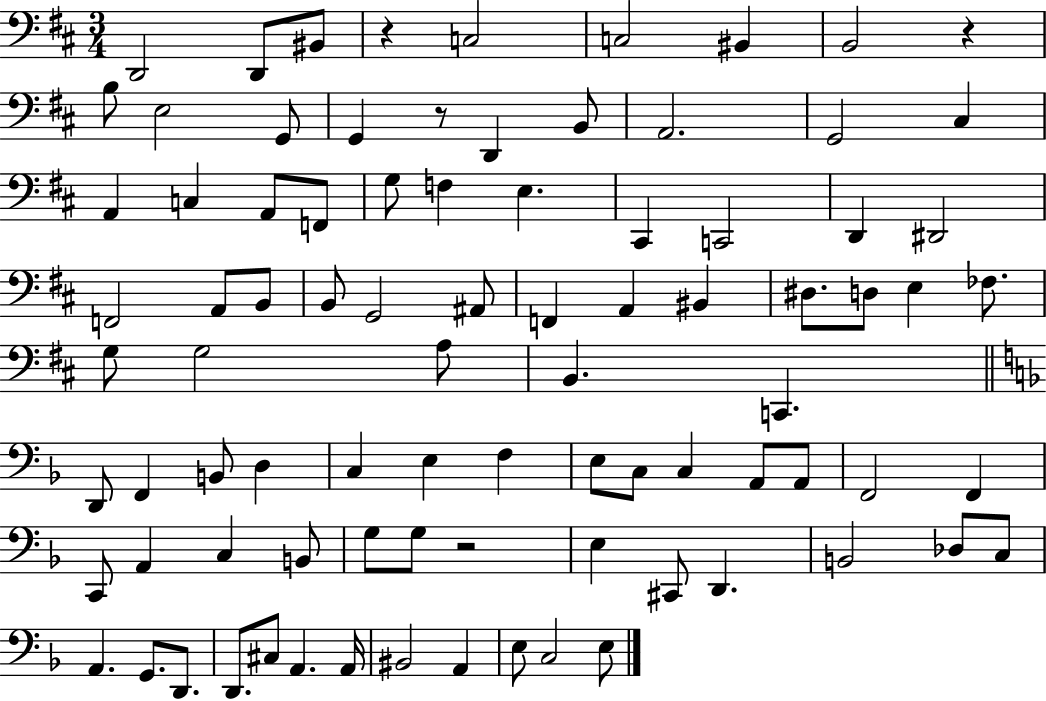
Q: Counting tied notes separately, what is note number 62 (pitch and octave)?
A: C3